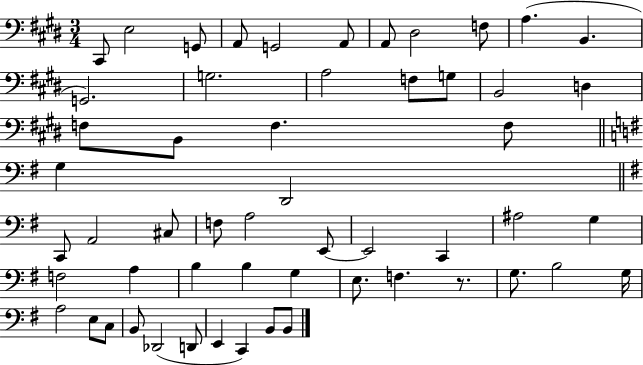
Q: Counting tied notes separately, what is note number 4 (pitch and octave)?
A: A2